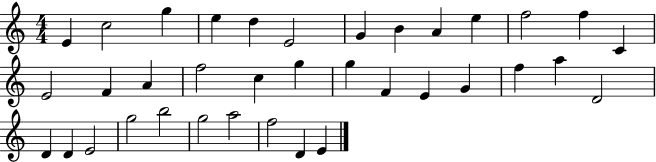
X:1
T:
M:4/4
L:1/8
K:C
E2 c4 g2 | e2 d2 E4 | G2 B2 A2 e2 | f4 f2 C2 |
E4 F2 A2 | f4 c2 g2 | g2 F2 E2 G2 | f2 a2 D4 |
D2 D2 E4 | g4 b4 | g4 a4 | f4 D2 E2 |]